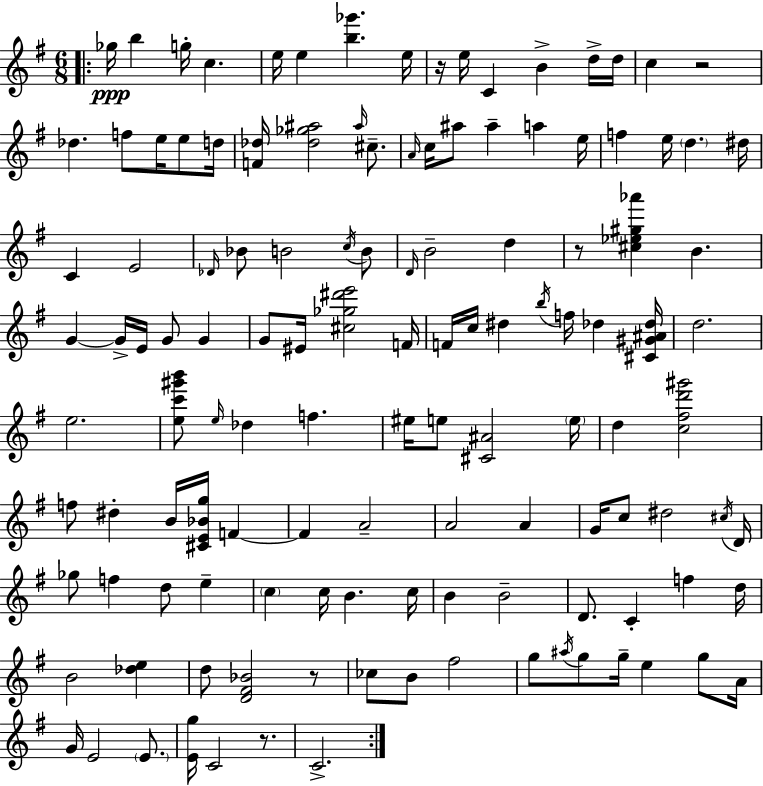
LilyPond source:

{
  \clef treble
  \numericTimeSignature
  \time 6/8
  \key g \major
  \repeat volta 2 { \bar ".|:" ges''16\ppp b''4 g''16-. c''4. | e''16 e''4 <b'' ges'''>4. e''16 | r16 e''16 c'4 b'4-> d''16-> d''16 | c''4 r2 | \break des''4. f''8 e''16 e''8 d''16 | <f' des''>16 <des'' ges'' ais''>2 \grace { ais''16 } cis''8.-- | \grace { a'16 } c''16 ais''8 ais''4-- a''4 e''16 | f''4 e''16 \parenthesize d''4. dis''16 | \break c'4 e'2 | \grace { des'16 } bes'8 b'2 \acciaccatura { c''16 } b'8 | \grace { d'16 } b'2-- d''4 | r8 <cis'' ees'' gis'' aes'''>4 b'4. | \break g'4~ g'16-> e'16 g'8 g'4 | g'8 eis'16 <cis'' ges'' dis''' e'''>2 f'16 | f'16 c''16 dis''4 \acciaccatura { b''16 } f''16 des''4 <cis' gis' ais' des''>16 | d''2. | \break e''2. | <e'' c''' gis''' b'''>8 \grace { e''16 } des''4 f''4. | eis''16 e''8 <cis' ais'>2 \parenthesize e''16 | d''4 <c'' fis'' d''' gis'''>2 | \break f''8 dis''4-. b'16 <cis' e' bes' g''>16 f'4~ | f'4 a'2-- | a'2 a'4 | g'16 c''8 dis''2 \acciaccatura { cis''16 } d'16 | \break ges''8 f''4 d''8 e''4-- | \parenthesize c''4 c''16 b'4. c''16 | b'4 b'2-- | d'8. c'4-. f''4 d''16 | \break b'2 <des'' e''>4 | d''8 <d' fis' bes'>2 r8 | ces''8 b'8 fis''2 | g''8 \acciaccatura { ais''16 } g''8 g''16-- e''4 g''8 a'16 | \break g'16 e'2 \parenthesize e'8. | <e' g''>16 c'2 r8. | c'2.-> | }
}